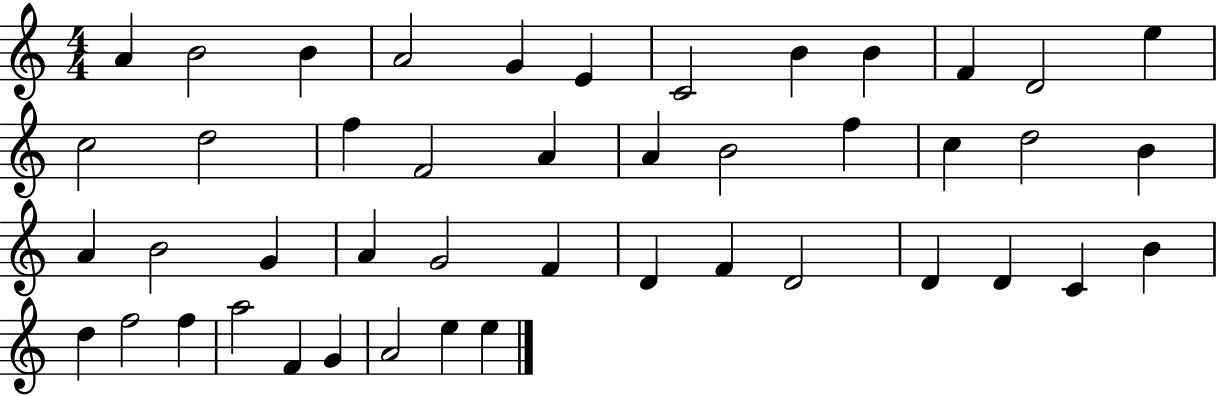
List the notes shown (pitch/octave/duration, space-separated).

A4/q B4/h B4/q A4/h G4/q E4/q C4/h B4/q B4/q F4/q D4/h E5/q C5/h D5/h F5/q F4/h A4/q A4/q B4/h F5/q C5/q D5/h B4/q A4/q B4/h G4/q A4/q G4/h F4/q D4/q F4/q D4/h D4/q D4/q C4/q B4/q D5/q F5/h F5/q A5/h F4/q G4/q A4/h E5/q E5/q